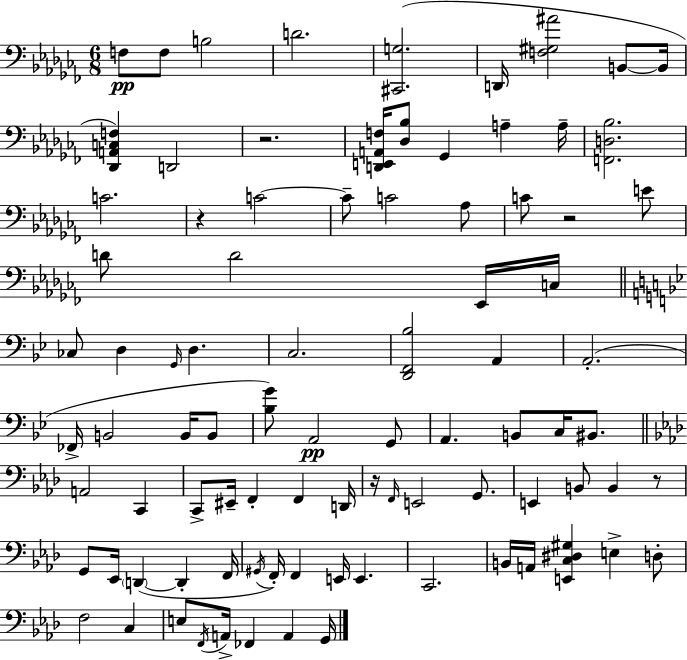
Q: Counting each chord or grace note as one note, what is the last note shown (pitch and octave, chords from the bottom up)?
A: G2